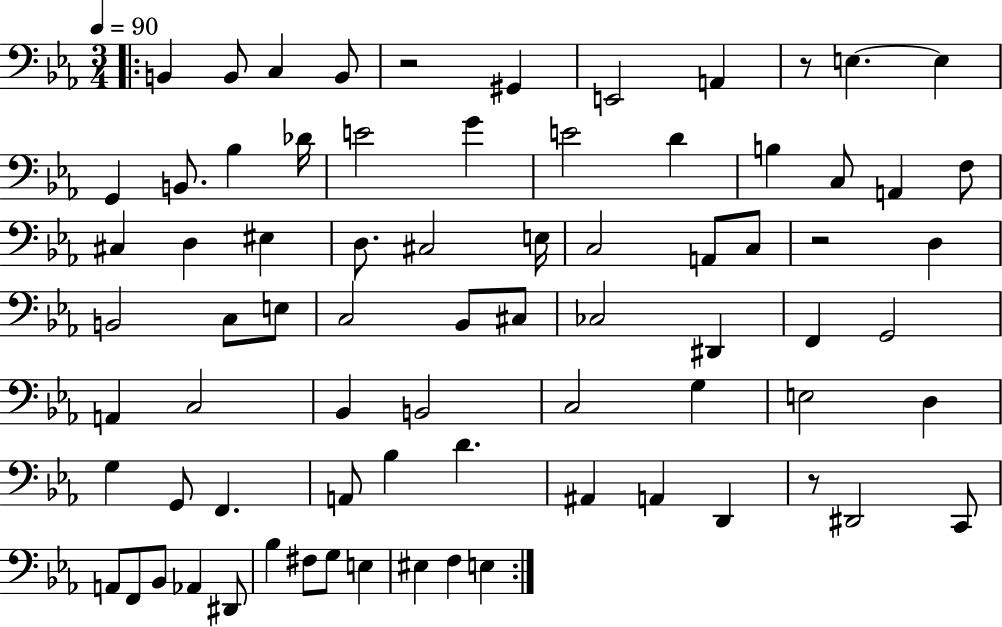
{
  \clef bass
  \numericTimeSignature
  \time 3/4
  \key ees \major
  \tempo 4 = 90
  \repeat volta 2 { \bar ".|:" b,4 b,8 c4 b,8 | r2 gis,4 | e,2 a,4 | r8 e4.~ e4 | \break g,4 b,8. bes4 des'16 | e'2 g'4 | e'2 d'4 | b4 c8 a,4 f8 | \break cis4 d4 eis4 | d8. cis2 e16 | c2 a,8 c8 | r2 d4 | \break b,2 c8 e8 | c2 bes,8 cis8 | ces2 dis,4 | f,4 g,2 | \break a,4 c2 | bes,4 b,2 | c2 g4 | e2 d4 | \break g4 g,8 f,4. | a,8 bes4 d'4. | ais,4 a,4 d,4 | r8 dis,2 c,8 | \break a,8 f,8 bes,8 aes,4 dis,8 | bes4 fis8 g8 e4 | eis4 f4 e4 | }
}